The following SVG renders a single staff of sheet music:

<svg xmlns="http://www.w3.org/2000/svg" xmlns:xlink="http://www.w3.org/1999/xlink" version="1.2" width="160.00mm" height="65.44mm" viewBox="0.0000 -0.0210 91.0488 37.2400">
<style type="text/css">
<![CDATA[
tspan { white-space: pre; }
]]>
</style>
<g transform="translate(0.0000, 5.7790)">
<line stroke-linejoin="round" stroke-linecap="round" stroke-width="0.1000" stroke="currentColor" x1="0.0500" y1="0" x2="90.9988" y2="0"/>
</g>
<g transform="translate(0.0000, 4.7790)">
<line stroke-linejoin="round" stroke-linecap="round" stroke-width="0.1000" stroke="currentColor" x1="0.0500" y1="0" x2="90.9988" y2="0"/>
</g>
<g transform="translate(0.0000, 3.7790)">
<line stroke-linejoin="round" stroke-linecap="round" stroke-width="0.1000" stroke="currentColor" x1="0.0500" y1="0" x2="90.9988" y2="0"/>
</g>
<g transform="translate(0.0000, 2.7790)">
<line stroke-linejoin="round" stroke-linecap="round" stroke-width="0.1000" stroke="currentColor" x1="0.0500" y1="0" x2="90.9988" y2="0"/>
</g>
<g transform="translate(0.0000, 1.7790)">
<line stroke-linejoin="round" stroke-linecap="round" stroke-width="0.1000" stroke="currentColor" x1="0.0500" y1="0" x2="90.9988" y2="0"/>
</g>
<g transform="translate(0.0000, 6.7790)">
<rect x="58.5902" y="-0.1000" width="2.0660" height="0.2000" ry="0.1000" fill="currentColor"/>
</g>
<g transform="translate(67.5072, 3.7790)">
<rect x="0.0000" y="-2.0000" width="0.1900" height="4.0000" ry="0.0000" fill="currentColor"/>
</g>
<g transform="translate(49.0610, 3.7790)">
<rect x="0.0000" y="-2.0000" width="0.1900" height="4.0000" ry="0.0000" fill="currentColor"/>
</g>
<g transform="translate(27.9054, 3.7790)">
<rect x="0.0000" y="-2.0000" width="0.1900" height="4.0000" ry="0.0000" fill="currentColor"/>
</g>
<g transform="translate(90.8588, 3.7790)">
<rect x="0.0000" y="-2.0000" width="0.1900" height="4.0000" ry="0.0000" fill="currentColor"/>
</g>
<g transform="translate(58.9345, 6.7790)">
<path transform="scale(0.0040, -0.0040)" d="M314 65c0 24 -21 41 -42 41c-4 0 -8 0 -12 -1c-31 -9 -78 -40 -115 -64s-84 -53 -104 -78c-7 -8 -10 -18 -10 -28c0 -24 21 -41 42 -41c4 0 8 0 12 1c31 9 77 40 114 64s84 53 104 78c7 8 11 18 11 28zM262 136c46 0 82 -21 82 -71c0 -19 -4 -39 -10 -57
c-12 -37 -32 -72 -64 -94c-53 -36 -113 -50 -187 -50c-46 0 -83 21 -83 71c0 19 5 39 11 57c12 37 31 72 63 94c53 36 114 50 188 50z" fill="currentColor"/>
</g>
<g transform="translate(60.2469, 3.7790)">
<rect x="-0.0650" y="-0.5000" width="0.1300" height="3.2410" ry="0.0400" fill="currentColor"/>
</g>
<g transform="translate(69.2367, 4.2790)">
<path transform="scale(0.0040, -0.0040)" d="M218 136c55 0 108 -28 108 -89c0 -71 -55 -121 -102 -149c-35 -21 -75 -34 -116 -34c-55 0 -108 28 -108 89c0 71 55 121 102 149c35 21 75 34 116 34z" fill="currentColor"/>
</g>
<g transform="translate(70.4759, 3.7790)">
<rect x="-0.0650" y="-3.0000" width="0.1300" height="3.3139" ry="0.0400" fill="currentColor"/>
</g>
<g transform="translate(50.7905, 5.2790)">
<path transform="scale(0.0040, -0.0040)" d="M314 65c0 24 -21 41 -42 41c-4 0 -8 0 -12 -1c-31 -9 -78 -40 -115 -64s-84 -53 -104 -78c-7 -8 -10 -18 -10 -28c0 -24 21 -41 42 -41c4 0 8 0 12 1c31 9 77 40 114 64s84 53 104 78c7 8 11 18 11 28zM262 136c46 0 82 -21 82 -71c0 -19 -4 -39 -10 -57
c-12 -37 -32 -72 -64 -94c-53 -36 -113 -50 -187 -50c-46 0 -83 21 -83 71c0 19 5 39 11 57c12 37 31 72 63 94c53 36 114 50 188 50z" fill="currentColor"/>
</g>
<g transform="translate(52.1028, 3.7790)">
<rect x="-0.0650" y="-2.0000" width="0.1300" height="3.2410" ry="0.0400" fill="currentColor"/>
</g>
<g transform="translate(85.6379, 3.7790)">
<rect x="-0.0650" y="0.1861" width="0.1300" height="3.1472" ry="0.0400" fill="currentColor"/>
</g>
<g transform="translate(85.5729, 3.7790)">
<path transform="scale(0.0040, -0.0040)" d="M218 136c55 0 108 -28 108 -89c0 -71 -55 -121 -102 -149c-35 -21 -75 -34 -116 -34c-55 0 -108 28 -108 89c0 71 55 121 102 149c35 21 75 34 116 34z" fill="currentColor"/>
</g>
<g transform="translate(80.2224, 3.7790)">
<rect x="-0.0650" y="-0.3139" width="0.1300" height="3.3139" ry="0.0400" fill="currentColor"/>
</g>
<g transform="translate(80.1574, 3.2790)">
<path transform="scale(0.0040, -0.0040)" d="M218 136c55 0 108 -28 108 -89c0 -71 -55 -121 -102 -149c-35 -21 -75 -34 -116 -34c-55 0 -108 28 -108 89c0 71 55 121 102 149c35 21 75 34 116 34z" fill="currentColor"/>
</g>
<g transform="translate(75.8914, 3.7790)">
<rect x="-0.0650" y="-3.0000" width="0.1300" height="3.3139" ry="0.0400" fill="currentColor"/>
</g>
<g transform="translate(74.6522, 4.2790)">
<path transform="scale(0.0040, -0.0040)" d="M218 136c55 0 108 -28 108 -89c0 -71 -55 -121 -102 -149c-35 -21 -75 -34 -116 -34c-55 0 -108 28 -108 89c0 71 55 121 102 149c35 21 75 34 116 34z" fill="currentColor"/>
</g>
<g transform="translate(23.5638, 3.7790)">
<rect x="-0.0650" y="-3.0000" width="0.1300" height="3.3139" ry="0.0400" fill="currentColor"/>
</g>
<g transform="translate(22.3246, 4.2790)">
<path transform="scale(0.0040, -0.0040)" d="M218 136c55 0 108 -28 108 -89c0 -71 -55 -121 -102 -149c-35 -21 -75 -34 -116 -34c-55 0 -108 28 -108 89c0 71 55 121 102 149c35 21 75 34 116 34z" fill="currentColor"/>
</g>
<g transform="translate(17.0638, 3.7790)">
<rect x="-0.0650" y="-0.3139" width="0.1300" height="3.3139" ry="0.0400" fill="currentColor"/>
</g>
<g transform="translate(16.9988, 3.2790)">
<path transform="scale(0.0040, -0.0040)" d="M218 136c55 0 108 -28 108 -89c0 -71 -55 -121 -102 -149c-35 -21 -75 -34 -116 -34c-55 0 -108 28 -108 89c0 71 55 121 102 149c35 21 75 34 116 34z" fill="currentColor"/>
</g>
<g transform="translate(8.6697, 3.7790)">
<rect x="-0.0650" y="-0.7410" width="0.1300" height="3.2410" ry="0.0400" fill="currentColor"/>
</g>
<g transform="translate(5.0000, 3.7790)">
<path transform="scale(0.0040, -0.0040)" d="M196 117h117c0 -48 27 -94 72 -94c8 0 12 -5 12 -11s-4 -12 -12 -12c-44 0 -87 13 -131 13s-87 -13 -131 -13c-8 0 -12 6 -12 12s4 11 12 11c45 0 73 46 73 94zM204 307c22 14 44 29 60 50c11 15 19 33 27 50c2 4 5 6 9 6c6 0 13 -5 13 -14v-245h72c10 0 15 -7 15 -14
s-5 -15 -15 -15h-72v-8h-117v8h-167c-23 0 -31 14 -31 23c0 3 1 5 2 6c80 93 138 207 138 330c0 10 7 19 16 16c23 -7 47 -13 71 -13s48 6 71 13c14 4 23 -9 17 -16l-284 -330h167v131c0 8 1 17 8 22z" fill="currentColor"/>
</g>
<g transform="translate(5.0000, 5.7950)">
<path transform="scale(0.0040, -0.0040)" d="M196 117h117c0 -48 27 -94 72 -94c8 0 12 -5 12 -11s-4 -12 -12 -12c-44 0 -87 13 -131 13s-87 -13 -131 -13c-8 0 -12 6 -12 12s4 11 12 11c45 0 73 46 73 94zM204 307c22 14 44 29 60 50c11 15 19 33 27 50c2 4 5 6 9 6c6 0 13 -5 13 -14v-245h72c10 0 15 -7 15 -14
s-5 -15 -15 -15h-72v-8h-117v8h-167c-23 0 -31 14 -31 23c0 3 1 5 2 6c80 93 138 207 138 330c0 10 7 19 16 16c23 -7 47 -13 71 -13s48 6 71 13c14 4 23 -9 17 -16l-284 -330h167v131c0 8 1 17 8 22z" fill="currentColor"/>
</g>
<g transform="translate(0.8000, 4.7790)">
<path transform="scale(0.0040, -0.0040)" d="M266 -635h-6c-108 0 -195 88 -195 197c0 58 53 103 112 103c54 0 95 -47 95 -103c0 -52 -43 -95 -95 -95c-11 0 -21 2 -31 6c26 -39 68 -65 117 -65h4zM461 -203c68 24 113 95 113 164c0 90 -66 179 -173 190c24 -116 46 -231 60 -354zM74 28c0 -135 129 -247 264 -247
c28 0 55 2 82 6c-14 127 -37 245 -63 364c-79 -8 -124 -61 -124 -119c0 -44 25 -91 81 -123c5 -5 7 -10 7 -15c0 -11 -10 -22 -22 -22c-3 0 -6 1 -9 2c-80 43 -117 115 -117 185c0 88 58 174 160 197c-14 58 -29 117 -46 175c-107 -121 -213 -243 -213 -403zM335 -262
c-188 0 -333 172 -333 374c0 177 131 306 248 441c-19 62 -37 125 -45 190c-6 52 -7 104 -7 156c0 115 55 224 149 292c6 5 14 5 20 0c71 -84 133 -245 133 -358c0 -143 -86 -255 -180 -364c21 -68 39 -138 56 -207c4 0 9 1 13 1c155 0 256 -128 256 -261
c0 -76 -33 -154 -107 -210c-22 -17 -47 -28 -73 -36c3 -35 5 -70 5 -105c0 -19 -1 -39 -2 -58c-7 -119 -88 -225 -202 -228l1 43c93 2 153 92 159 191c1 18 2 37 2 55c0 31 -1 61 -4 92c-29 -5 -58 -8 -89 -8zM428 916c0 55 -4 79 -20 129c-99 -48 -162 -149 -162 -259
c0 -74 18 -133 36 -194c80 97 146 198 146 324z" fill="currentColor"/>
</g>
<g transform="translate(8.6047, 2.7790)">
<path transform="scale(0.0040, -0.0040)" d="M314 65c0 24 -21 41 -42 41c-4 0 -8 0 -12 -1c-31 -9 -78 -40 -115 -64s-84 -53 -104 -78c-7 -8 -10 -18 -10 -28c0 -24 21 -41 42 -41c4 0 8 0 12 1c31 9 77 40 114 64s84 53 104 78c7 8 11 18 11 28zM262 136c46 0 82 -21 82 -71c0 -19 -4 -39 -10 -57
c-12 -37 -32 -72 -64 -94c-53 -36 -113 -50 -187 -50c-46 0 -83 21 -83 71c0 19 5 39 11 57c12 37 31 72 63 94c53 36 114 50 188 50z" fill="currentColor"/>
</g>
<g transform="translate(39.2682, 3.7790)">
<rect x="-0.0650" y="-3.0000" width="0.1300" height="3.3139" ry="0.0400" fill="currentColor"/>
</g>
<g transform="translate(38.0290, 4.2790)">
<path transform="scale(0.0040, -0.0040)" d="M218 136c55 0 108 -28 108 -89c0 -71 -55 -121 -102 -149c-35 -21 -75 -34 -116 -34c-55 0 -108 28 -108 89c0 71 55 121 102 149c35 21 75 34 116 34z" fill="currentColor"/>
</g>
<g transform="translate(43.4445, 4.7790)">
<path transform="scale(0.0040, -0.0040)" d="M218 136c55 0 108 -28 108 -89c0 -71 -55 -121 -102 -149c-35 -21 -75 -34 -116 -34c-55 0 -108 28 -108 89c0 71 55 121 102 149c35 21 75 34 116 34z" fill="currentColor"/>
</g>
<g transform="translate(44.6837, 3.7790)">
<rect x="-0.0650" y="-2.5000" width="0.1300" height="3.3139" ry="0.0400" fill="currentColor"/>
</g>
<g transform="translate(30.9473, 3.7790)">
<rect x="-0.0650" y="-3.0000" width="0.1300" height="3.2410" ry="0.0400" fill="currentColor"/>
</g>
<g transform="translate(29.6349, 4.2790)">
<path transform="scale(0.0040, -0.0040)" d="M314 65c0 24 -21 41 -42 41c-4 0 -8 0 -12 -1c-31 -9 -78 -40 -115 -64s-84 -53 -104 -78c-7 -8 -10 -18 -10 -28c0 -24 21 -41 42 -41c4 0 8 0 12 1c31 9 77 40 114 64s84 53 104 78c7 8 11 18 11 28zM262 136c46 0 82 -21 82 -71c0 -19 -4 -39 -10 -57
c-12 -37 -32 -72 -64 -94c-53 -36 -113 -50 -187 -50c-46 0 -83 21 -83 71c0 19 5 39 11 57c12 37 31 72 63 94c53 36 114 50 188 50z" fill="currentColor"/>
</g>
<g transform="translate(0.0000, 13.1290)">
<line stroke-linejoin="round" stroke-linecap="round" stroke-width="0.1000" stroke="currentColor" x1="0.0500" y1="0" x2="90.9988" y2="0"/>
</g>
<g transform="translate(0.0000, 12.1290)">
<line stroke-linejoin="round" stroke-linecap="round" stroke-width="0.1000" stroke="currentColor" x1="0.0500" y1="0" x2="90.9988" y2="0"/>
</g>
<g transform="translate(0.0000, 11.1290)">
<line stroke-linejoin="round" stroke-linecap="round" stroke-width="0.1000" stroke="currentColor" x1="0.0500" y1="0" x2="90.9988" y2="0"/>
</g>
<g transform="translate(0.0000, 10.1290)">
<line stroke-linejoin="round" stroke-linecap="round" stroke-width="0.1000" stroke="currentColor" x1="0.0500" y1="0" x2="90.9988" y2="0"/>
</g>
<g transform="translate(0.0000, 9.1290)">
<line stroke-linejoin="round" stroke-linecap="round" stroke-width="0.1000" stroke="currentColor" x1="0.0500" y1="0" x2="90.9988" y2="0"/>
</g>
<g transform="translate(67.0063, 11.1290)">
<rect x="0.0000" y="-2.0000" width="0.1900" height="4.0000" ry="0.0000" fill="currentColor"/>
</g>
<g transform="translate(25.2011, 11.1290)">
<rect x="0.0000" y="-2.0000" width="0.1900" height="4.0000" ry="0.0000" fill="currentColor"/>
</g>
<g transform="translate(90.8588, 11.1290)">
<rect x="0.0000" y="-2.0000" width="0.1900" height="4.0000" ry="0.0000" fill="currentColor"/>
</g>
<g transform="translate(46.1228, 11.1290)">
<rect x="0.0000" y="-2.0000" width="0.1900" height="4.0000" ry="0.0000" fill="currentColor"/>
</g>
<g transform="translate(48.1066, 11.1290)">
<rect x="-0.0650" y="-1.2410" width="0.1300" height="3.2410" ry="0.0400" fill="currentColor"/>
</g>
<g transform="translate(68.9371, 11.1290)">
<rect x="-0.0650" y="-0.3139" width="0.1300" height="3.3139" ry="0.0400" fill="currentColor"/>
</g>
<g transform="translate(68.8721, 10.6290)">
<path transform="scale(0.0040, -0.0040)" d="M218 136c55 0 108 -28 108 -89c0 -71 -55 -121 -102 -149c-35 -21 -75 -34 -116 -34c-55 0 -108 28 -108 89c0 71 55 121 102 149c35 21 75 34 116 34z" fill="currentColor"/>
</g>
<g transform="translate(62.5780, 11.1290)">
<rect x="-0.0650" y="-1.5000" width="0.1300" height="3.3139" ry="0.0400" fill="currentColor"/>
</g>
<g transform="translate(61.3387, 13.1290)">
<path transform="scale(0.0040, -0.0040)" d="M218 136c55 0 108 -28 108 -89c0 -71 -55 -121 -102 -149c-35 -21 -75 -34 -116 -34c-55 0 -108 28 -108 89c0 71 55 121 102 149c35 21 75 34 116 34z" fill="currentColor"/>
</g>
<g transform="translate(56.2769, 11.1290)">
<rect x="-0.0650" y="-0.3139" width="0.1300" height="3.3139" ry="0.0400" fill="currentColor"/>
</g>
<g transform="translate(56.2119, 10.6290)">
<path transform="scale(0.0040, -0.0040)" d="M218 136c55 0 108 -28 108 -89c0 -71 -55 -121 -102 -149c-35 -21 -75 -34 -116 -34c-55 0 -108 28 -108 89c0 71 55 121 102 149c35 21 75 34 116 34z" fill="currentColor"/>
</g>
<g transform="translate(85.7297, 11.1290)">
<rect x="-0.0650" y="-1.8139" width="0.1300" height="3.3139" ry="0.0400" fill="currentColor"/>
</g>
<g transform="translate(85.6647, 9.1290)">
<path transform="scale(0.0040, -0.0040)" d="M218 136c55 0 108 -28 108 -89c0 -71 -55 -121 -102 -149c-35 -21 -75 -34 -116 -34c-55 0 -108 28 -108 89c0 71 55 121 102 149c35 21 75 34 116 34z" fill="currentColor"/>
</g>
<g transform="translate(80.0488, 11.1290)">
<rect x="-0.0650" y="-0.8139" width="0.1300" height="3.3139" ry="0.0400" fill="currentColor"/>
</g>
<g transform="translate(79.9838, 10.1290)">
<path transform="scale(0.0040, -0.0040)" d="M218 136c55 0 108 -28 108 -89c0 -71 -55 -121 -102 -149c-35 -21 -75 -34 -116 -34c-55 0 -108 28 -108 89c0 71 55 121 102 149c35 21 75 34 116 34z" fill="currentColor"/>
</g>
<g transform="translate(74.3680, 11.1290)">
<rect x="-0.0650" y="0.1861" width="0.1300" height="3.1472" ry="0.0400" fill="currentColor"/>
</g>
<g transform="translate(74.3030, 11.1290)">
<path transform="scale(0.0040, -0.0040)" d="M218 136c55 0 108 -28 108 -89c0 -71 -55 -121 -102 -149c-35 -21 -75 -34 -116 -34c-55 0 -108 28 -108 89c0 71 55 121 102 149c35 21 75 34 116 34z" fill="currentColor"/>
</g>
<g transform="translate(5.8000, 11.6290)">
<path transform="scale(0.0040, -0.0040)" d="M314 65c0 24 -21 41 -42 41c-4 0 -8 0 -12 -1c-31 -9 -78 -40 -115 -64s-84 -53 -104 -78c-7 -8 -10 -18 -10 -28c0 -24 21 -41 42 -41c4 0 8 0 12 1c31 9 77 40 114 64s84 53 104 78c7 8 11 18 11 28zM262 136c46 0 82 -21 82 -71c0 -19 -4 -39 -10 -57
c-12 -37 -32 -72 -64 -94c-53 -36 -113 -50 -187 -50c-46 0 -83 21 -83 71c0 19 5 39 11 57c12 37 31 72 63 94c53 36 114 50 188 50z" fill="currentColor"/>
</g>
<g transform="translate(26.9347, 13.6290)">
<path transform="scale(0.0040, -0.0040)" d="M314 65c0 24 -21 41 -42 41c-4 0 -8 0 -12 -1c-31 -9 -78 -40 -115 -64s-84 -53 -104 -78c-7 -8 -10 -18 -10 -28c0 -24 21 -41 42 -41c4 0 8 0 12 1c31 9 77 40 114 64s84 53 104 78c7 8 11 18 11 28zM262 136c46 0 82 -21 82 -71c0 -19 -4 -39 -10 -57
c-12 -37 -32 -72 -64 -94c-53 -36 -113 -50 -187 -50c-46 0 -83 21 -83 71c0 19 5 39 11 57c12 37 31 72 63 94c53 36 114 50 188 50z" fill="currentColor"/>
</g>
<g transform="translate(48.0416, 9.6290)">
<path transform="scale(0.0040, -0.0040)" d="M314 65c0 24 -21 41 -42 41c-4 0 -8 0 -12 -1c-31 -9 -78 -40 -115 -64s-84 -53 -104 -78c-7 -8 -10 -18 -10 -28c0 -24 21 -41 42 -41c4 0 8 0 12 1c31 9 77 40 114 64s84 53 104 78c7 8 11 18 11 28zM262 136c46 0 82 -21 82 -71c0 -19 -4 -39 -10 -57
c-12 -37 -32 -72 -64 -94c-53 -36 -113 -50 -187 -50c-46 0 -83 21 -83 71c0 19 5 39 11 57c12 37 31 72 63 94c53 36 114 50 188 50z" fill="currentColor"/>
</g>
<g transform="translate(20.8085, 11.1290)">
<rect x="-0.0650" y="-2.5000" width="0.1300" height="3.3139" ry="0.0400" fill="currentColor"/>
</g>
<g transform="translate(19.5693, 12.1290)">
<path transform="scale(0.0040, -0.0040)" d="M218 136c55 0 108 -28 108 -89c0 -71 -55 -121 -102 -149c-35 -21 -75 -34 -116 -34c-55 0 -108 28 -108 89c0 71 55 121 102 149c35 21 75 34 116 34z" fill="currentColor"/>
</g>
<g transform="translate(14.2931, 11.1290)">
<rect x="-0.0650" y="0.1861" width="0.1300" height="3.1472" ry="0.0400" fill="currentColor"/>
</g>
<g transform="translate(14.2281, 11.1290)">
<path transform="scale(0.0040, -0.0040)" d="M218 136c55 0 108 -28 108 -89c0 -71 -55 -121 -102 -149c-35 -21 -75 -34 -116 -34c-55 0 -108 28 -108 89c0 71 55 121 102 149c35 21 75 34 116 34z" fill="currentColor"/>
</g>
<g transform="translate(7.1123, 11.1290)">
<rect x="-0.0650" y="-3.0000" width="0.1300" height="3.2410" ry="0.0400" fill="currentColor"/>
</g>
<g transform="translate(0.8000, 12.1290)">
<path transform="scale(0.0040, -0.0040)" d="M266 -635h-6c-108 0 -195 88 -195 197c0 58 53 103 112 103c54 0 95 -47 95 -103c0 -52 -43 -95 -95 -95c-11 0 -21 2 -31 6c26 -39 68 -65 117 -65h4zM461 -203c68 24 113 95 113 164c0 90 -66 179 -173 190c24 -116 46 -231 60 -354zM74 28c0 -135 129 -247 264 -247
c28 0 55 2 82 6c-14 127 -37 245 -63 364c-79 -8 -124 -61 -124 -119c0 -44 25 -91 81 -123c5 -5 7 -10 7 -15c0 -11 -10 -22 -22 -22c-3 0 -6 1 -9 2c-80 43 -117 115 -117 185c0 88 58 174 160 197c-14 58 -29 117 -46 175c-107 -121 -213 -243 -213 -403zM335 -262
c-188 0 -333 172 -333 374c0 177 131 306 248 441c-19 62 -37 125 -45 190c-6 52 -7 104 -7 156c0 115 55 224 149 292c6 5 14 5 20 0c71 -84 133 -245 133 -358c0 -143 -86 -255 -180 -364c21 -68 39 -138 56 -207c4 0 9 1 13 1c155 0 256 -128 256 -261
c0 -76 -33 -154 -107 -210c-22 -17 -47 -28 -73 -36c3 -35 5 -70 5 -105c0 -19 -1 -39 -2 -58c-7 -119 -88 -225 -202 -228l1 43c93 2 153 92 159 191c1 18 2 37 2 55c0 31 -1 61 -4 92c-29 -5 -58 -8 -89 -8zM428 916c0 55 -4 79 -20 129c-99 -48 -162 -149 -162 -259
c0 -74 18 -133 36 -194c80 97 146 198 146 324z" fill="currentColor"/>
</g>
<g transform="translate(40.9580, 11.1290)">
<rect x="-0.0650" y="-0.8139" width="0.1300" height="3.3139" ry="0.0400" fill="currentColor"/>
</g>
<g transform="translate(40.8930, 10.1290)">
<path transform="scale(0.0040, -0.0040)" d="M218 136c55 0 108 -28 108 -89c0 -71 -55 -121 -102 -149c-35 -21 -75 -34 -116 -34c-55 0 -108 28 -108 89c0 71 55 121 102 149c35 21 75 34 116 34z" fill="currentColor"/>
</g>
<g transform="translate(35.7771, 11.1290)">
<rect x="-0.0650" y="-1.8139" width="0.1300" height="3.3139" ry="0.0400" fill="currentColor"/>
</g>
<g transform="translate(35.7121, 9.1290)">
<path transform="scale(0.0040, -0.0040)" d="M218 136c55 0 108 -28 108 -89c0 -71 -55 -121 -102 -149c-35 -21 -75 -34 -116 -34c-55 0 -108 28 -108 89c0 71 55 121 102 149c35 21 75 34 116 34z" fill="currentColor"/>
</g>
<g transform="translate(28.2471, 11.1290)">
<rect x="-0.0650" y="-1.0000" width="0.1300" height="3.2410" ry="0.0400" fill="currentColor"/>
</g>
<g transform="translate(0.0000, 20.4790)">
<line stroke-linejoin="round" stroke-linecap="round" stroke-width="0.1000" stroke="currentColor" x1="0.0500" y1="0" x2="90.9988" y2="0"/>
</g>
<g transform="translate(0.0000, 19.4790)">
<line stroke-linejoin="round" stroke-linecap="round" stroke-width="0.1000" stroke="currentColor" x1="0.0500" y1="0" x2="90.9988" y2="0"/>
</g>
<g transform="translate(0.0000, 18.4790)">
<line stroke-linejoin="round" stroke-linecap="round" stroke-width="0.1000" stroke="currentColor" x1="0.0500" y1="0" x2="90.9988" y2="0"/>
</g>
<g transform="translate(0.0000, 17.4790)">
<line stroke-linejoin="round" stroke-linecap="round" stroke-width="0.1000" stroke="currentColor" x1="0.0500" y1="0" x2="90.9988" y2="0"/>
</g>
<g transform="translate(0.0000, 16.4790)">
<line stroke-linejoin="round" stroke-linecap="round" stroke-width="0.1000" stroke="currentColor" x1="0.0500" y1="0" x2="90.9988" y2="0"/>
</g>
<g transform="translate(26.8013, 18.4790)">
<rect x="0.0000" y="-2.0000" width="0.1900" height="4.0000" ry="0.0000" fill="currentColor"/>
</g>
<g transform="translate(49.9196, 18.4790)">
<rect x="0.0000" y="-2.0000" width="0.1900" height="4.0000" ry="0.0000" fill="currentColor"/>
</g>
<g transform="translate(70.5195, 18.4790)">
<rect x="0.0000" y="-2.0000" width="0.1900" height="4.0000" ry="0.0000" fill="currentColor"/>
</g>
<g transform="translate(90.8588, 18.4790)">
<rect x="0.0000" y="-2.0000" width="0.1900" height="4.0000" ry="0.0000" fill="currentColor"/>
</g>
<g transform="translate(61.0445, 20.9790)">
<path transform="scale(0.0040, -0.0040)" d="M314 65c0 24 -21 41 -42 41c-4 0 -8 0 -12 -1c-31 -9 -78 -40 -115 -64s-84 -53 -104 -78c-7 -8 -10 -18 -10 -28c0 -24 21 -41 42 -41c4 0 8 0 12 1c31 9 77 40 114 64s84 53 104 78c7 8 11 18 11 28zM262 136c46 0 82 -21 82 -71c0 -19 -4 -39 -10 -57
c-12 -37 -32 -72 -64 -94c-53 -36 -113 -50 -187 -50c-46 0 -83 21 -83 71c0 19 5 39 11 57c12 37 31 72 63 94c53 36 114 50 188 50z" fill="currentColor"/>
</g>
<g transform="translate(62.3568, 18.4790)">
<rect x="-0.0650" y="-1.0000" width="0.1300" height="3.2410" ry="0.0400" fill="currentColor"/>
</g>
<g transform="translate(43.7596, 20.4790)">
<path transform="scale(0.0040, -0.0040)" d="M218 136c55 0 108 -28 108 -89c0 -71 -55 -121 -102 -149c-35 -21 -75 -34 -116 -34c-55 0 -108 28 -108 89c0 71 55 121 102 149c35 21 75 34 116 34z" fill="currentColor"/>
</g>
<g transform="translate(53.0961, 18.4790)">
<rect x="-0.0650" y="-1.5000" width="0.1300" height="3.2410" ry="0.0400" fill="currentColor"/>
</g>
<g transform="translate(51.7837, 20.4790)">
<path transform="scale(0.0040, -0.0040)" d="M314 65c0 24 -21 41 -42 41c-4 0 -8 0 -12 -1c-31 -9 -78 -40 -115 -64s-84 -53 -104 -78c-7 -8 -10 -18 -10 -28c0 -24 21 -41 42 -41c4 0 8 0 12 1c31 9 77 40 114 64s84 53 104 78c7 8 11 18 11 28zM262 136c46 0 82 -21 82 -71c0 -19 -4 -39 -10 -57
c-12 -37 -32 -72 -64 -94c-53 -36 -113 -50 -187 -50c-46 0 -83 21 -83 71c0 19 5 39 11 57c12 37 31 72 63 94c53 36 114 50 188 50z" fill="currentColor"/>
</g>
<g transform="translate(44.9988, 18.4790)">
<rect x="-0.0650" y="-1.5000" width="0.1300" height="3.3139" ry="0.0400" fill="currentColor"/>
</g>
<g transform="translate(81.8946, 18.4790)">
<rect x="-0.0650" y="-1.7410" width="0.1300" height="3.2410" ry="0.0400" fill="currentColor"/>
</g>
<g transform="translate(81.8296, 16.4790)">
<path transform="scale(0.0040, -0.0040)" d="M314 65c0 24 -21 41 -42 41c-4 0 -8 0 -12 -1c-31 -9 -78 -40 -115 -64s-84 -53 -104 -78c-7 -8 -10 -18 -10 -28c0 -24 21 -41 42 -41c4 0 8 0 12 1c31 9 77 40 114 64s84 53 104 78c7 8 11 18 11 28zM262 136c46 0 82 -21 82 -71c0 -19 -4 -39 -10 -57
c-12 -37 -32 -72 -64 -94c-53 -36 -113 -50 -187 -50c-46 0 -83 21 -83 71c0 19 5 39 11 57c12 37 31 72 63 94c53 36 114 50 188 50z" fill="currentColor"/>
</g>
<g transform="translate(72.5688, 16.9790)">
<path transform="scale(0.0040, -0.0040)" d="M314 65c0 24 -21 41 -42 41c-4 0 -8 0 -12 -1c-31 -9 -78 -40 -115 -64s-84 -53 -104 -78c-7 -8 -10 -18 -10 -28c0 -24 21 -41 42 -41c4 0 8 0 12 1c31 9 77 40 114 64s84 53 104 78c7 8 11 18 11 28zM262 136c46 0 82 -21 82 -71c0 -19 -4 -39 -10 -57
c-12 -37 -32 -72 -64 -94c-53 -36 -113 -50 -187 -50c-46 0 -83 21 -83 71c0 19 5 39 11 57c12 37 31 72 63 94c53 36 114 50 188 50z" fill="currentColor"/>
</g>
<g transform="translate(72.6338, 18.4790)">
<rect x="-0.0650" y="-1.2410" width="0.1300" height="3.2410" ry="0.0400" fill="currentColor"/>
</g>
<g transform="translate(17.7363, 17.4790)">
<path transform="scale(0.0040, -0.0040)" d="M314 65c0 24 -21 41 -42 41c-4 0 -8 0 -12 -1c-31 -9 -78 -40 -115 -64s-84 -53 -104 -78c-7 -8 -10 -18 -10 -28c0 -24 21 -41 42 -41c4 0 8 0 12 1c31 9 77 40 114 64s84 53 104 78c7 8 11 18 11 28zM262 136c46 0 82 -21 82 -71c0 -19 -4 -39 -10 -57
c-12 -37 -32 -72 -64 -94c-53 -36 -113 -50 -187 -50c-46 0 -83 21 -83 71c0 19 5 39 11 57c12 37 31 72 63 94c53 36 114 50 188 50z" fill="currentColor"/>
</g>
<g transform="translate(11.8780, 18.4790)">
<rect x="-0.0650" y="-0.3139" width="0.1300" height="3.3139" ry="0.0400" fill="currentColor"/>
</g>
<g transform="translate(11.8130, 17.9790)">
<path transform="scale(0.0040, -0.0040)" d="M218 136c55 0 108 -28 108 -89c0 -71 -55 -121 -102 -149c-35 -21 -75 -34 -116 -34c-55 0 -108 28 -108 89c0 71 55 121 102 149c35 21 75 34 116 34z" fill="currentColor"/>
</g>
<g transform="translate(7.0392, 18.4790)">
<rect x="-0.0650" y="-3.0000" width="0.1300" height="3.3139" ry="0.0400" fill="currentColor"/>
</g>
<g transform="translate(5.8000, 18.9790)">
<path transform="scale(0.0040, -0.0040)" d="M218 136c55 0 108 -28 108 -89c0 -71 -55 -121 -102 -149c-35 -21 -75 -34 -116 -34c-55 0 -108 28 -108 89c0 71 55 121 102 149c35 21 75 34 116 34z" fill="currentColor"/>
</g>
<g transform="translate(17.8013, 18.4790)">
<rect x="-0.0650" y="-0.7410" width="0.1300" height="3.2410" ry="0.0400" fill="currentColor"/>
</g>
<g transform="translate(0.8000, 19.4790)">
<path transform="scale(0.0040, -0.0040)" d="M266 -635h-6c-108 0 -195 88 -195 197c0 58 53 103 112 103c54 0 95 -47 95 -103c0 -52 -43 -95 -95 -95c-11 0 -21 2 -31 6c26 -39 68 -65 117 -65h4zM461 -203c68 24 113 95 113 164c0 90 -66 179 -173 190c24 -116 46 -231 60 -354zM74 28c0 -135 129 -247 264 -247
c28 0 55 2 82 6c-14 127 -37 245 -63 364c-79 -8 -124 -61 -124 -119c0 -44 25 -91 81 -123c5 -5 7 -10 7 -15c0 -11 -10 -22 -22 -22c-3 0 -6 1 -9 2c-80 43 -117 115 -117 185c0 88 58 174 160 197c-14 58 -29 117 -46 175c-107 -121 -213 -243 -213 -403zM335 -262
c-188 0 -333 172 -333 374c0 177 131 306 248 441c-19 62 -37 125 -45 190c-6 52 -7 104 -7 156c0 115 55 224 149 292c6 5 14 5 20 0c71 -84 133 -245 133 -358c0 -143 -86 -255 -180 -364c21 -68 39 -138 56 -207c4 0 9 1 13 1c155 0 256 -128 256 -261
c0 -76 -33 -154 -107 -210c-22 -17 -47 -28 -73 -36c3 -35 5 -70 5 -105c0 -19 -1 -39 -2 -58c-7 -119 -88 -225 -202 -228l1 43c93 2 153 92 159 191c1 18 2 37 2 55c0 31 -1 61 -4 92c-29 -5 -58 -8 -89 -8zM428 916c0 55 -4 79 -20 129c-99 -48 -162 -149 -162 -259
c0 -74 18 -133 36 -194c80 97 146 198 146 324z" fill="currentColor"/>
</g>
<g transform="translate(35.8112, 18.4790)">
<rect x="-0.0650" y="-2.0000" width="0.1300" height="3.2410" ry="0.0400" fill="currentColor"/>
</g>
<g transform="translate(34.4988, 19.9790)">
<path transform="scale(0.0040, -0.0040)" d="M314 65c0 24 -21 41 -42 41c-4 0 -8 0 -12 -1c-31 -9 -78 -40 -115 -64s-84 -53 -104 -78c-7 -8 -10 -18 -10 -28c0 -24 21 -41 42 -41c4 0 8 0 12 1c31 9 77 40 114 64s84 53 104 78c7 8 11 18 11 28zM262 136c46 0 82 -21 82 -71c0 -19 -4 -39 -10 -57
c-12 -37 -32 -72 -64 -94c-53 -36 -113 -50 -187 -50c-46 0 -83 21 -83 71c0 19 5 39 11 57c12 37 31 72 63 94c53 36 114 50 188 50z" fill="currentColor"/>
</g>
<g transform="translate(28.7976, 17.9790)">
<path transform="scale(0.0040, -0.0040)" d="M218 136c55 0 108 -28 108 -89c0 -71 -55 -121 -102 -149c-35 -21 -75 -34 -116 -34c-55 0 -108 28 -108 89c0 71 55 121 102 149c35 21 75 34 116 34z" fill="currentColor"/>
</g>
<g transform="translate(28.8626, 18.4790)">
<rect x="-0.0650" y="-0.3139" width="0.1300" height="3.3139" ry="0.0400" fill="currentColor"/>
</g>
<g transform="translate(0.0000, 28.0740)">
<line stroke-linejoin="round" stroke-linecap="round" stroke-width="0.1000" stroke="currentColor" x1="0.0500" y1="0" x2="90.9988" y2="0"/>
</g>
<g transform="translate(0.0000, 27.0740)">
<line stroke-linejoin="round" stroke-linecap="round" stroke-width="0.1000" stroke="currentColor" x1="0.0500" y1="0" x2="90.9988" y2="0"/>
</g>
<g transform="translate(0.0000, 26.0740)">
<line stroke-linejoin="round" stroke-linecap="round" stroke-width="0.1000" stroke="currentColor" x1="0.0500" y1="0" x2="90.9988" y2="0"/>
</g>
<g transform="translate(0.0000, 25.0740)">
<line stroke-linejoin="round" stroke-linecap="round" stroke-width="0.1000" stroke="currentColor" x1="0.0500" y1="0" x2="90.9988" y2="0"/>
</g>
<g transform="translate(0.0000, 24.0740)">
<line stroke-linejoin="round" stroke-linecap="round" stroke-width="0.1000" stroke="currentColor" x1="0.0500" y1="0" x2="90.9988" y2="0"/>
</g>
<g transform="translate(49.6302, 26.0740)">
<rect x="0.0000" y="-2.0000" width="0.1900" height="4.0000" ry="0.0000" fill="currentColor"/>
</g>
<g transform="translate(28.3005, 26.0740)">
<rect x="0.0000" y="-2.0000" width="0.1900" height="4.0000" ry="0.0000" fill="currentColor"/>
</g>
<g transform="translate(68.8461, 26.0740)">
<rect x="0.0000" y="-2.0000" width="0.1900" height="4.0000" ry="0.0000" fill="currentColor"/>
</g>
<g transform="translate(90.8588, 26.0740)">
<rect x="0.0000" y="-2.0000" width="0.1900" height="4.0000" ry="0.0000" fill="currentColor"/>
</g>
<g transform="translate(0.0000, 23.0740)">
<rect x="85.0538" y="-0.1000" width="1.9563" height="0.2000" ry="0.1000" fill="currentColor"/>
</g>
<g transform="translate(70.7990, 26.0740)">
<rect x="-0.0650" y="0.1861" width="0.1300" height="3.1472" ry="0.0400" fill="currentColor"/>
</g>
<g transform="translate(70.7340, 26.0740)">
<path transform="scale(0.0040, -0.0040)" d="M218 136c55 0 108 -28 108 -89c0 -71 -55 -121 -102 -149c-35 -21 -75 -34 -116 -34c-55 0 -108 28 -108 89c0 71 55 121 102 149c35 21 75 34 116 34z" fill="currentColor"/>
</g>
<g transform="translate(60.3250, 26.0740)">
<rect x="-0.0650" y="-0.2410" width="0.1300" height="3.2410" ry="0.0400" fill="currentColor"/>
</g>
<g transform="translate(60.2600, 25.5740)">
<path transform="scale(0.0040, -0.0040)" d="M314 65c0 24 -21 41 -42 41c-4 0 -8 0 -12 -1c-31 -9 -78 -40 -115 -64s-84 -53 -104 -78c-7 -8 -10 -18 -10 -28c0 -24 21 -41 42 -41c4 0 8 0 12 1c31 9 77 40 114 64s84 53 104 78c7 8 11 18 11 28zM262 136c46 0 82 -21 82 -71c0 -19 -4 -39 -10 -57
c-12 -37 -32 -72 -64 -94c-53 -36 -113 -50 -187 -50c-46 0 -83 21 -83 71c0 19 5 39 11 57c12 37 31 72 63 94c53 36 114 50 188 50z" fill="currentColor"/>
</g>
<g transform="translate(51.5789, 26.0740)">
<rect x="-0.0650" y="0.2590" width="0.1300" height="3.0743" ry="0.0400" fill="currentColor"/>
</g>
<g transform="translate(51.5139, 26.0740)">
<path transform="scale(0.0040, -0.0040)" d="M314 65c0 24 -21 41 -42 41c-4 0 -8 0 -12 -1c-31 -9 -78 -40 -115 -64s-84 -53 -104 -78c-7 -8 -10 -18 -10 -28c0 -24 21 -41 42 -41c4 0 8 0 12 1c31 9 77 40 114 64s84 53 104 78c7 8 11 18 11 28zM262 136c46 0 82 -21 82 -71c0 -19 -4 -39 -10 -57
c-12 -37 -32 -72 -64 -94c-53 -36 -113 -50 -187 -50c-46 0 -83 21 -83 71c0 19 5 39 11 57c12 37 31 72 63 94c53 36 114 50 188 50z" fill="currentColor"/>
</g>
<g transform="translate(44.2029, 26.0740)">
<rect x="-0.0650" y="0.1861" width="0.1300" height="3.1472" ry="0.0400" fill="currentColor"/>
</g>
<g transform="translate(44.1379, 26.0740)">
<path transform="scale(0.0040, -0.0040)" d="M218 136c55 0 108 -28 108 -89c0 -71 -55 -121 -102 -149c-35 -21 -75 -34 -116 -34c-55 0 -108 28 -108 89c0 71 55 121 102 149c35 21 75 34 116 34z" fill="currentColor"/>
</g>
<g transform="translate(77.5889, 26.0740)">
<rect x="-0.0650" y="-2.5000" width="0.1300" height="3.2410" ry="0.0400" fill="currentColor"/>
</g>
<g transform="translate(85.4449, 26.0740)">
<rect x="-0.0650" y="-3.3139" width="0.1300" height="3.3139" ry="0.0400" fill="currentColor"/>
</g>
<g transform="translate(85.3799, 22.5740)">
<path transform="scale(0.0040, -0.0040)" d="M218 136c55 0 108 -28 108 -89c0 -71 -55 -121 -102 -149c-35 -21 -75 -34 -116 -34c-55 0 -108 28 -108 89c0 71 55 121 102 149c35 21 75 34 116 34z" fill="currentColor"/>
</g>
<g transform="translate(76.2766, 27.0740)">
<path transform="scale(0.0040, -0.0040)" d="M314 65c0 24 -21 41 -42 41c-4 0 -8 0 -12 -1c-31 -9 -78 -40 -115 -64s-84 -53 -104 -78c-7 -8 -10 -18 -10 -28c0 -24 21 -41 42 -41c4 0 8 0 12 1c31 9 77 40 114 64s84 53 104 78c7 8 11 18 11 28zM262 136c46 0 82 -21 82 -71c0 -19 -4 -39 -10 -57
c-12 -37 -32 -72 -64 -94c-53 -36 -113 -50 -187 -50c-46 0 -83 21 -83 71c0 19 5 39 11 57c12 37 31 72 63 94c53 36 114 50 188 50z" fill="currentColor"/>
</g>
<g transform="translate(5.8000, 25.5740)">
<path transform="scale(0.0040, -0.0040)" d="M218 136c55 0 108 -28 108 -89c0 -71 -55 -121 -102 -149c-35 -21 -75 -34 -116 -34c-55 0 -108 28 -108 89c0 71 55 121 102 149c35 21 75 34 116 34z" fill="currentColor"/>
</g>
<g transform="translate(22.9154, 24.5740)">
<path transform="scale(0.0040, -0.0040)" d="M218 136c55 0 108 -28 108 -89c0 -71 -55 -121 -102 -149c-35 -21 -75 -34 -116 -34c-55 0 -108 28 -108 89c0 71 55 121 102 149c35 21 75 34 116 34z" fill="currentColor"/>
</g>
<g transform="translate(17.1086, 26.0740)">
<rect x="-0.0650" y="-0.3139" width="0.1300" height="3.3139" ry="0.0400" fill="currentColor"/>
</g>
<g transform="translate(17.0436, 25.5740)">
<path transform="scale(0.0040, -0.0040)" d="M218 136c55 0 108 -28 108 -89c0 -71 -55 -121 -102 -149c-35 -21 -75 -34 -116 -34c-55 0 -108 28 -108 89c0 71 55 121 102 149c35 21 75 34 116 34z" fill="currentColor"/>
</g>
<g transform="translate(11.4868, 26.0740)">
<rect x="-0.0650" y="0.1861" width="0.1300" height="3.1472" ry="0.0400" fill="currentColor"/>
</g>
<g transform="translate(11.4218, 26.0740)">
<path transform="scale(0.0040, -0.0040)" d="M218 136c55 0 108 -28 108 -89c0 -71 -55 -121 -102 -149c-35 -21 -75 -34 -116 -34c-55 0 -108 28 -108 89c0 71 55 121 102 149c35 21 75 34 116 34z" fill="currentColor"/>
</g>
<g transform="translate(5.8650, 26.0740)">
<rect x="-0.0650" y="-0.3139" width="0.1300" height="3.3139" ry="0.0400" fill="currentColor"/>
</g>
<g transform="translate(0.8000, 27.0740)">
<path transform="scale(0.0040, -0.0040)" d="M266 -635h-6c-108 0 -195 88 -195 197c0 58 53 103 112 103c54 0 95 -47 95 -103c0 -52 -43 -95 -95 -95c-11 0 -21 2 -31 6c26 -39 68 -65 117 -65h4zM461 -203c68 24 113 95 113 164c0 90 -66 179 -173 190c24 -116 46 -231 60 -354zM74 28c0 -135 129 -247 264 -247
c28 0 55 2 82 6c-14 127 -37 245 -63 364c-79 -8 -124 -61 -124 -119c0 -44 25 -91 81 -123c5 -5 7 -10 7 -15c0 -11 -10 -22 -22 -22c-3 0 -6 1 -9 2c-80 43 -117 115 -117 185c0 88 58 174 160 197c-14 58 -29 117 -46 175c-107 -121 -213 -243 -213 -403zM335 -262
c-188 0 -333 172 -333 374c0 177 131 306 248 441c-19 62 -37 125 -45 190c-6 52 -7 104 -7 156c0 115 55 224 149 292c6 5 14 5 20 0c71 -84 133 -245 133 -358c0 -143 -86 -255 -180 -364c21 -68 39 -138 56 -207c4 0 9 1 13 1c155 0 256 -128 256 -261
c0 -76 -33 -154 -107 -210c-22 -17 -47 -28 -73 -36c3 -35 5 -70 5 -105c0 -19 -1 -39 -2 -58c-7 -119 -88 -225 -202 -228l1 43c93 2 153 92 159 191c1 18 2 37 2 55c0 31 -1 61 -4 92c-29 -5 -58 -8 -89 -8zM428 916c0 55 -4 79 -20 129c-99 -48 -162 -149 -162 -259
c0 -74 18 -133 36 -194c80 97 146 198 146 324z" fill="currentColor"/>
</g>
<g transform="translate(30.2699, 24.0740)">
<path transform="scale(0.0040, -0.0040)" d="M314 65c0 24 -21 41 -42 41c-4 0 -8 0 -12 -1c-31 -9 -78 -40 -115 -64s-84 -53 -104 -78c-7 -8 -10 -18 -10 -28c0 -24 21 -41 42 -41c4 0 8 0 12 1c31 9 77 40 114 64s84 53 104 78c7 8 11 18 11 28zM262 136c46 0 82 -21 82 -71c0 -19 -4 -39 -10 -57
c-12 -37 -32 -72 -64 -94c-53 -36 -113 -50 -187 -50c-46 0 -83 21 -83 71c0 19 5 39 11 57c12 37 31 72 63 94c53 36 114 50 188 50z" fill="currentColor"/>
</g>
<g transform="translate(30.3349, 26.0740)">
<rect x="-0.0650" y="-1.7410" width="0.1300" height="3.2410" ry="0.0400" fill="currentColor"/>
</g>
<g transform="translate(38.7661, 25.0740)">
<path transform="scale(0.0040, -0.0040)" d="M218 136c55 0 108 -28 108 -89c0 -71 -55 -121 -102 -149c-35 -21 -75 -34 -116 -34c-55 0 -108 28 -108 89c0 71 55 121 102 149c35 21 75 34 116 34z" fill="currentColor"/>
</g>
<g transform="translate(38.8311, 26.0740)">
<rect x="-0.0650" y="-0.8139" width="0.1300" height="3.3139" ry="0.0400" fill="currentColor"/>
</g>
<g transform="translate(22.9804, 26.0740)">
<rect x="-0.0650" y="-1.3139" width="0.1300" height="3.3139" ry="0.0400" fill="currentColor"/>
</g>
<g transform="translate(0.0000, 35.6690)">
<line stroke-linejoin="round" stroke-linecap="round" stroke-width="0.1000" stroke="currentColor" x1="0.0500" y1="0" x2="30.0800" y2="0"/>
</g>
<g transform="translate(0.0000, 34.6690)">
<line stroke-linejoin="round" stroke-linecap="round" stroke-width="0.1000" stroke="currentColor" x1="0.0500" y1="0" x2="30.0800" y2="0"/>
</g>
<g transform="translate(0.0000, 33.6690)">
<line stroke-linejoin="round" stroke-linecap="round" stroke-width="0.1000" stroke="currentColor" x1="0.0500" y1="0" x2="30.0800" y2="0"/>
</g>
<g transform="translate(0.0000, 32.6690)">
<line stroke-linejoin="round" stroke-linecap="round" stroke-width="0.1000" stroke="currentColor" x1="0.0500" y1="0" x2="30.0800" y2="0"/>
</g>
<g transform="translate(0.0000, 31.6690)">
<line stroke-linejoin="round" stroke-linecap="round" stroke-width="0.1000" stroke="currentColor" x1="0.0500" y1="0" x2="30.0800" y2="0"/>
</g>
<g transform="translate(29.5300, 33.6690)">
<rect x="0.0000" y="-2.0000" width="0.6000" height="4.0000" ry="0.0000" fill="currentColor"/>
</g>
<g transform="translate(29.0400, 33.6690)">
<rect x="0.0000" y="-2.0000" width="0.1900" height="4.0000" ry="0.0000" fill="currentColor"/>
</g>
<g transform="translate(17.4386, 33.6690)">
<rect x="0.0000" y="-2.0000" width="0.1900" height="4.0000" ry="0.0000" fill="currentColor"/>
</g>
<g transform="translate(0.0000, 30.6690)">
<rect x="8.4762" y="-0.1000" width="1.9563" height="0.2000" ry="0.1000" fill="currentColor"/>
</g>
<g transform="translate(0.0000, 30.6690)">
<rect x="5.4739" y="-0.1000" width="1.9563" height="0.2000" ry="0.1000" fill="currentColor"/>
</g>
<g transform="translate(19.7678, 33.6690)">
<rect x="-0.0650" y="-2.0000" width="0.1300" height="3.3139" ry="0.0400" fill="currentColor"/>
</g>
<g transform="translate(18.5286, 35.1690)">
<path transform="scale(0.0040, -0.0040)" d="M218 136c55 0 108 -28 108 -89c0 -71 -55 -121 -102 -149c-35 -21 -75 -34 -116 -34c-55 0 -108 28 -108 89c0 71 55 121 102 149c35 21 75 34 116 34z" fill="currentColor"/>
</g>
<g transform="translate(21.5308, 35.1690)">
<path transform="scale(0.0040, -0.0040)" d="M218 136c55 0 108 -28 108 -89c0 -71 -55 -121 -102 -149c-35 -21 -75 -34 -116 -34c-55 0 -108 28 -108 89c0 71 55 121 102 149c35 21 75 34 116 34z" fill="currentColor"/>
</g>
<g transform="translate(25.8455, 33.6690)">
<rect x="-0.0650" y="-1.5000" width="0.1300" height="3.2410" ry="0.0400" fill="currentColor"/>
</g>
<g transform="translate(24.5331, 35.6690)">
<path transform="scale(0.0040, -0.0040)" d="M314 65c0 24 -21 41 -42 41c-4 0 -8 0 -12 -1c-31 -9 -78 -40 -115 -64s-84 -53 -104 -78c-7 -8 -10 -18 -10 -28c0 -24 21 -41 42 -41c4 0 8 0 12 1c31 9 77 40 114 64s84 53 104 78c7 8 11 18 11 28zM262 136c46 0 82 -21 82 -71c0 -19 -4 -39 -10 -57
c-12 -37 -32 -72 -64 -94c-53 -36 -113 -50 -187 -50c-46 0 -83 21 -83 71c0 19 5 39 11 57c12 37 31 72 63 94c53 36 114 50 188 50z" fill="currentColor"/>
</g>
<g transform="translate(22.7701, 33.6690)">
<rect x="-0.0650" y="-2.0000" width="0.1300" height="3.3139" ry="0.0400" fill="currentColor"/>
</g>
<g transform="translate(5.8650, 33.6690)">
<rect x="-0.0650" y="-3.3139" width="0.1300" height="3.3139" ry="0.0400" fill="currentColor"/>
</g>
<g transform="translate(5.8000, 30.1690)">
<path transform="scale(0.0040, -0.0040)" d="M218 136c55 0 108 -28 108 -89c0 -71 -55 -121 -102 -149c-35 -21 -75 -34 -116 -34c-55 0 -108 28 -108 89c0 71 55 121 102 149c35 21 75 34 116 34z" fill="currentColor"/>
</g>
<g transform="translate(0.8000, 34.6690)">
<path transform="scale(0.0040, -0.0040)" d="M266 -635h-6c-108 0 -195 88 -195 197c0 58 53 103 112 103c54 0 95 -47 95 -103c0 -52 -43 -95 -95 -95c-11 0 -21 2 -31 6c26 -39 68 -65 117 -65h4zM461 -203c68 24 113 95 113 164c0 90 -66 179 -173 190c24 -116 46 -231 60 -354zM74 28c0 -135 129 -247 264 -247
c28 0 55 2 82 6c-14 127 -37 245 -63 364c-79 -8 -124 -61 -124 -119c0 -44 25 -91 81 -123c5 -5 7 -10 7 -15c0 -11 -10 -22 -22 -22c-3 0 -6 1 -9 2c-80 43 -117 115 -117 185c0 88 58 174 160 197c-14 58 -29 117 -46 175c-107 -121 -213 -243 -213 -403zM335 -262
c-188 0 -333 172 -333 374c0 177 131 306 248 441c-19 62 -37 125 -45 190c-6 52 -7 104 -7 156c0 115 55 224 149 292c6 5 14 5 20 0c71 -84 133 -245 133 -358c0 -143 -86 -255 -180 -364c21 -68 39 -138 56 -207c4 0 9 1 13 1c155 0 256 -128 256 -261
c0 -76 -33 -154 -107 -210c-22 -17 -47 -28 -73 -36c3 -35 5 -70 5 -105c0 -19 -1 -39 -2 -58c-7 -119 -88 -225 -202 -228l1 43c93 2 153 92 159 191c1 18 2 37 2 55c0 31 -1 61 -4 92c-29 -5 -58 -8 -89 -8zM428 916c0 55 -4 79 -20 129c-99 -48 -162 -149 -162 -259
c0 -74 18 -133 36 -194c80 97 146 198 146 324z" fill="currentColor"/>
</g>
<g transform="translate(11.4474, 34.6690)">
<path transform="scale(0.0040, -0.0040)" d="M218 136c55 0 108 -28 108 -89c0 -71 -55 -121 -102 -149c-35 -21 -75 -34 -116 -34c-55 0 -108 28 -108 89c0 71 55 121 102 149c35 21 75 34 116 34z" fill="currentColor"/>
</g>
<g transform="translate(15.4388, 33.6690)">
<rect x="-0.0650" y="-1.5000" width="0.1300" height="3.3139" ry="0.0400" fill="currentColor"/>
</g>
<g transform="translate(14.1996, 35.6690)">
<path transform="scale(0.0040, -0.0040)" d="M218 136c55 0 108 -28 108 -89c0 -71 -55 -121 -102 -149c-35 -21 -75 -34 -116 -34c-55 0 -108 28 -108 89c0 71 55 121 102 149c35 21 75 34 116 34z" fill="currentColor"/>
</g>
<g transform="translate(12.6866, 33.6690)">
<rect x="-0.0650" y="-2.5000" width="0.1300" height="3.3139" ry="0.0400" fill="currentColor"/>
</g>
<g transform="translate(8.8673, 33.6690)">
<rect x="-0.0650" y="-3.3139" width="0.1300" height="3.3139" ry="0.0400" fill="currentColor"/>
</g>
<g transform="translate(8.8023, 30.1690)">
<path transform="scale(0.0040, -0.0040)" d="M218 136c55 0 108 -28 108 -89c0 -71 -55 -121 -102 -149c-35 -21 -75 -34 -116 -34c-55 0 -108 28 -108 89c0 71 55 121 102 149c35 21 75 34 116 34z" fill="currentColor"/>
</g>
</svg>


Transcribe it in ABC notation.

X:1
T:
M:4/4
L:1/8
K:C
d4 c2 A2 | A4 A2 G2 | F4 C4 | A2 A2 c2 B2 |
A4 B2 G2 | D4 f2 d2 | e4 c2 E2 | c2 B2 d2 f2 |
A2 c2 d4 | c2 F4 E2 | E4 D4 | e4 f4 |
c2 B2 c2 e2 | f4 d2 B2 | B4 c4 | B2 G4 b2 |
b2 b2 G2 E2 | F2 F2 E4 |]